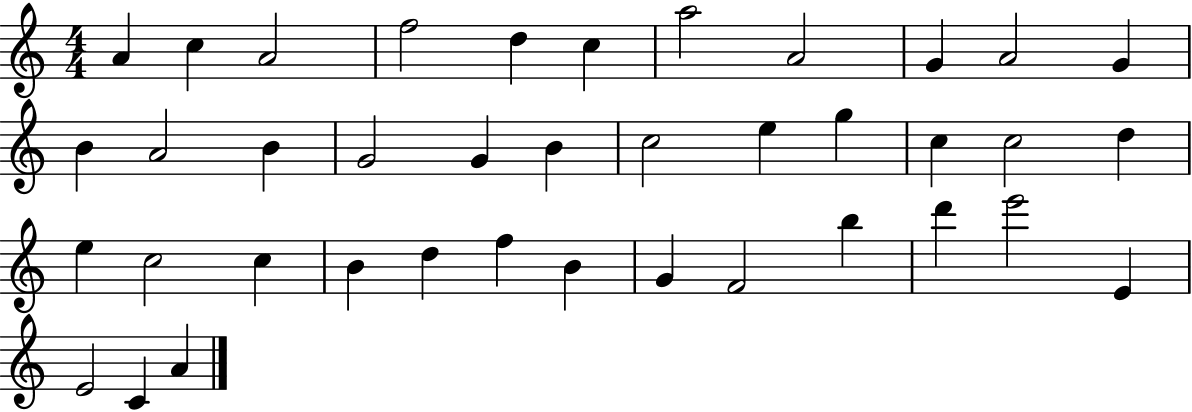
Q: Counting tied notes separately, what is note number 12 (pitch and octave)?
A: B4